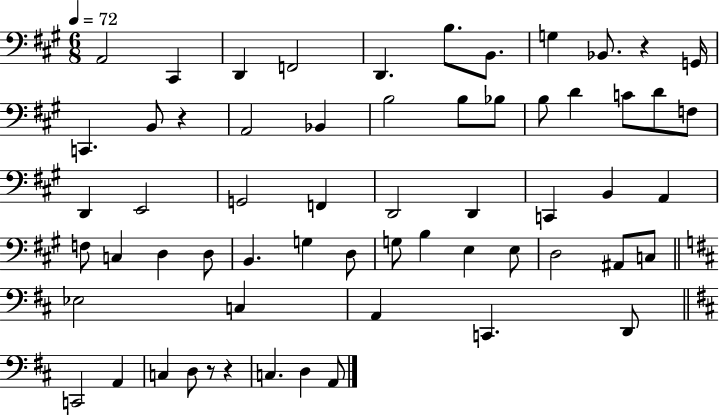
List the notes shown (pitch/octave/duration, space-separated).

A2/h C#2/q D2/q F2/h D2/q. B3/e. B2/e. G3/q Bb2/e. R/q G2/s C2/q. B2/e R/q A2/h Bb2/q B3/h B3/e Bb3/e B3/e D4/q C4/e D4/e F3/e D2/q E2/h G2/h F2/q D2/h D2/q C2/q B2/q A2/q F3/e C3/q D3/q D3/e B2/q. G3/q D3/e G3/e B3/q E3/q E3/e D3/h A#2/e C3/e Eb3/h C3/q A2/q C2/q. D2/e C2/h A2/q C3/q D3/e R/e R/q C3/q. D3/q A2/e